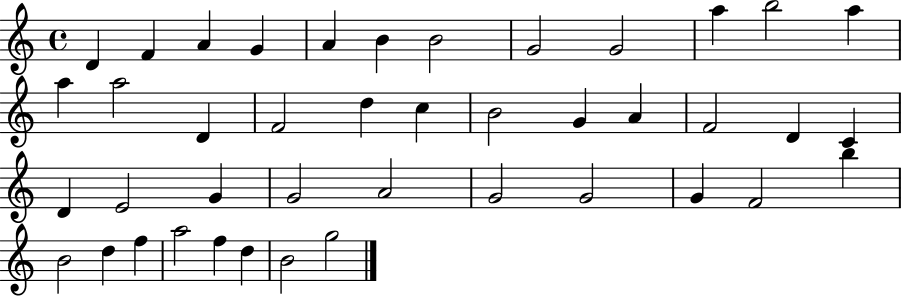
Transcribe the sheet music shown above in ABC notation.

X:1
T:
M:C
L:1/8
K:C
D2 F2 A2 G2 | A2 B2 B4 | G4 G4 | a2 b4 a2 |
a2 a4 D2 | F4 d2 c2 | B4 G2 A2 | F4 D2 C2 |
D2 E4 G2 | G4 A4 | G4 G4 | G2 F4 b2 |
B4 d2 f2 | a4 f2 d2 | B4 g4 |]